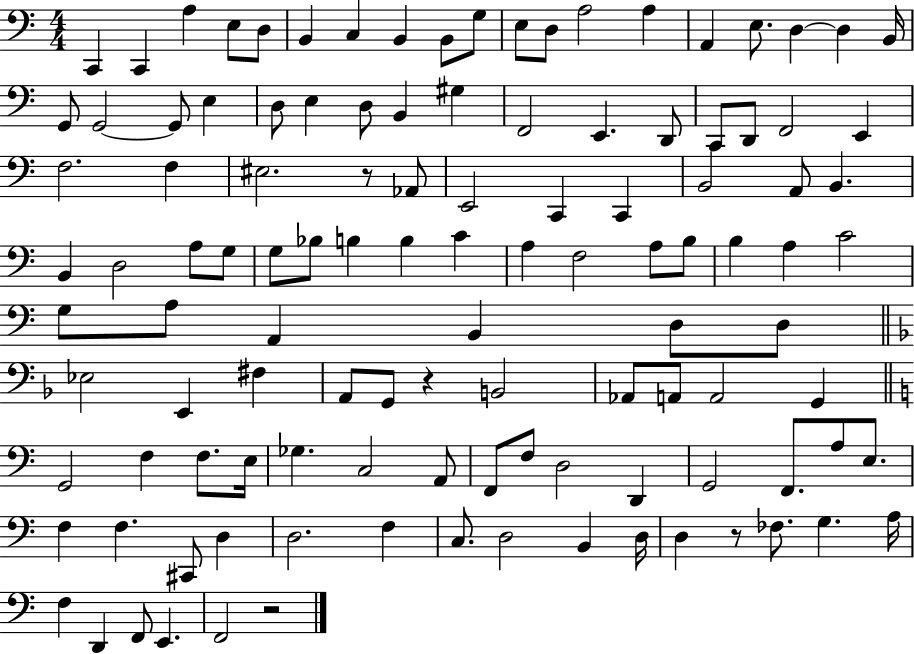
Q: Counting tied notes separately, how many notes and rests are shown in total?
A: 115